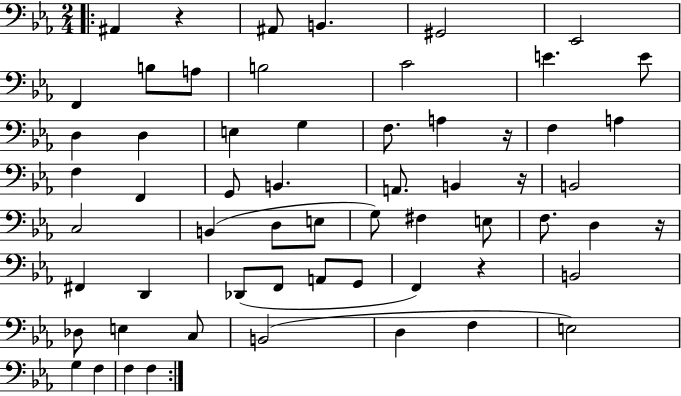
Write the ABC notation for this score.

X:1
T:
M:2/4
L:1/8
K:Eb clef=bass
|: ^A,,2 z2 | ^A,, =B,,3 | ^G,,4 | E,,4 |
F,,2 =B, =A, | =B,4 | C4 | =E3 =E |
D,2 D,2 | =E,2 G,2 | F,3/2 =A,2 z/2 | F,2 =A,2 |
F,2 F,,2 | G,, =B,,3 | =A,,3/2 =B,,2 z/2 | =B,,4 |
C,4 | (=B,,2 D, =E, | G,) ^F,2 =E, | F,3/2 D,2 z/2 |
^F,,2 D,,2 | (_D,, F,, =A,, G,, | F,,2) z2 | =B,,4 |
_D, =E,2 C, | (=B,,4 | D,2 F,2 | =E,4) |
G,2 F,2 | F,2 F,2 :|